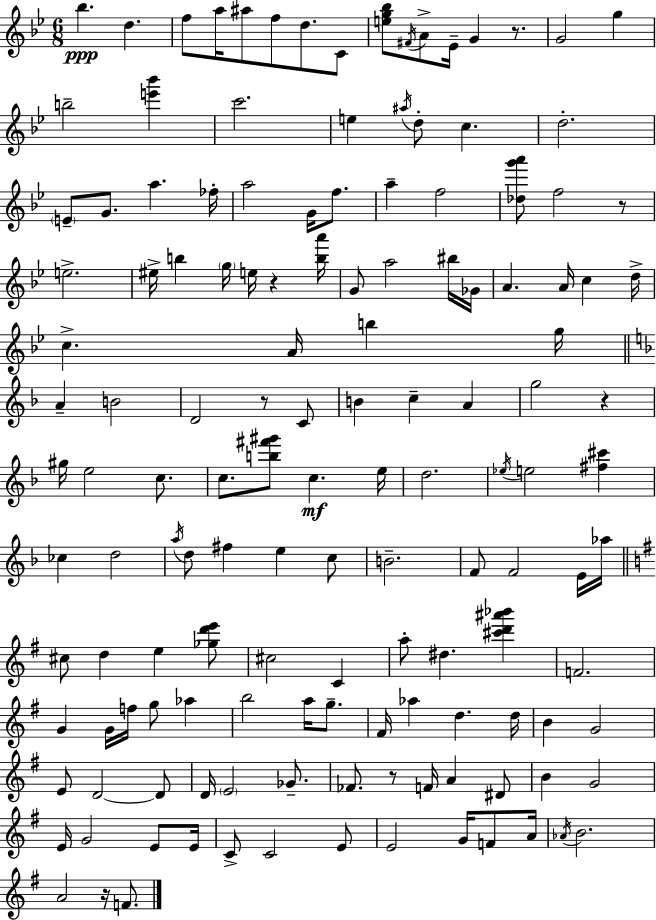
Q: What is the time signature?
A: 6/8